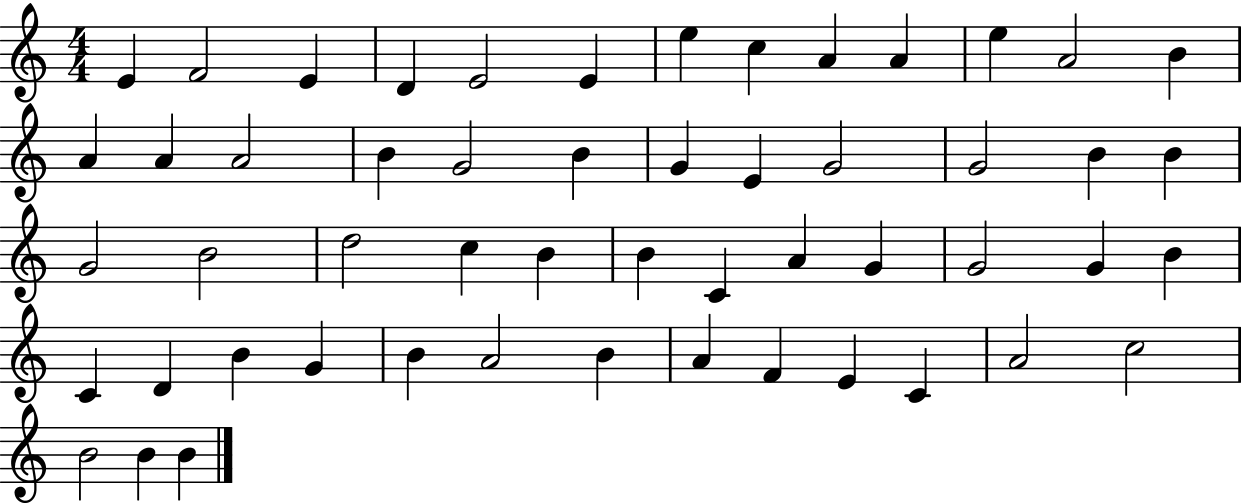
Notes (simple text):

E4/q F4/h E4/q D4/q E4/h E4/q E5/q C5/q A4/q A4/q E5/q A4/h B4/q A4/q A4/q A4/h B4/q G4/h B4/q G4/q E4/q G4/h G4/h B4/q B4/q G4/h B4/h D5/h C5/q B4/q B4/q C4/q A4/q G4/q G4/h G4/q B4/q C4/q D4/q B4/q G4/q B4/q A4/h B4/q A4/q F4/q E4/q C4/q A4/h C5/h B4/h B4/q B4/q